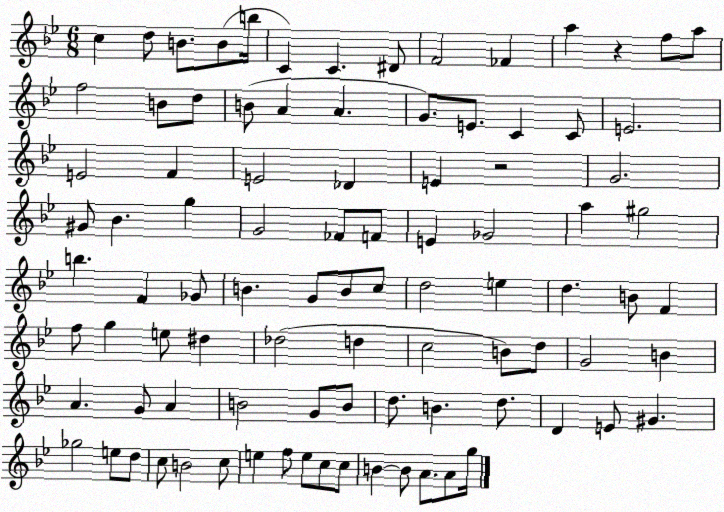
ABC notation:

X:1
T:
M:6/8
L:1/8
K:Bb
c2 d =B3/2 (=B =b/2 | C2) C3 ^D | F4 _F2 | a2 z2 f a |
f4 =B d | (=B A2 A3 | G3/2) =E3/2 C2 C | =E6 |
=E4 F2 | =E4 _D2 | =E2 z4 | G6 |
^G B3 =g2 | G4 _F =F | =E2 _G4 | a2 ^g4 |
=b3 F2 _G | =B3 G =B c | d4 =e2 | d3 =B F2 |
f g2 =e ^d2 | (_d4 =d2 | c4 =B) d | G4 =B2 |
A3 G A2 | =B4 G =B | d3/2 =B3 d3/2 | D2 =E ^G3 |
_g4 =e d | c =B4 c | =e2 f =e c c | =B2- =B A3/2 A g/2 |]